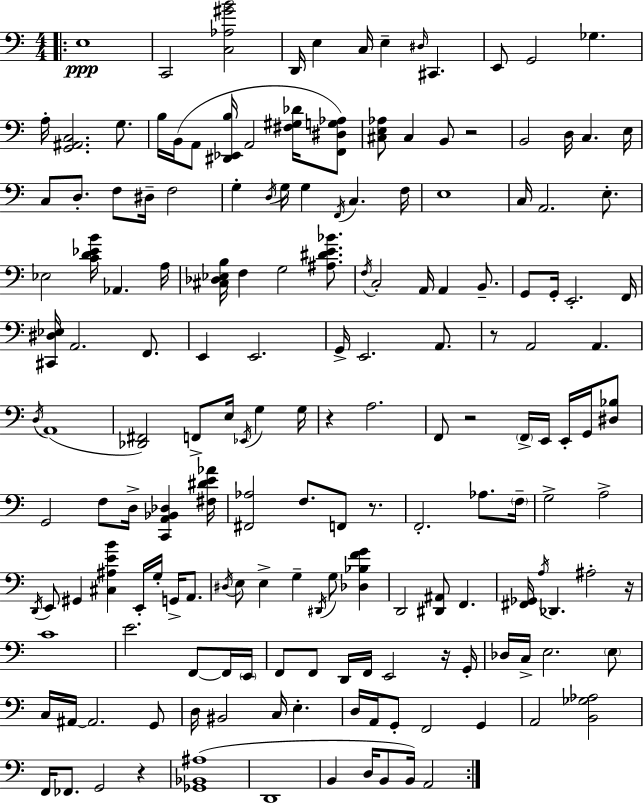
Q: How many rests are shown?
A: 8